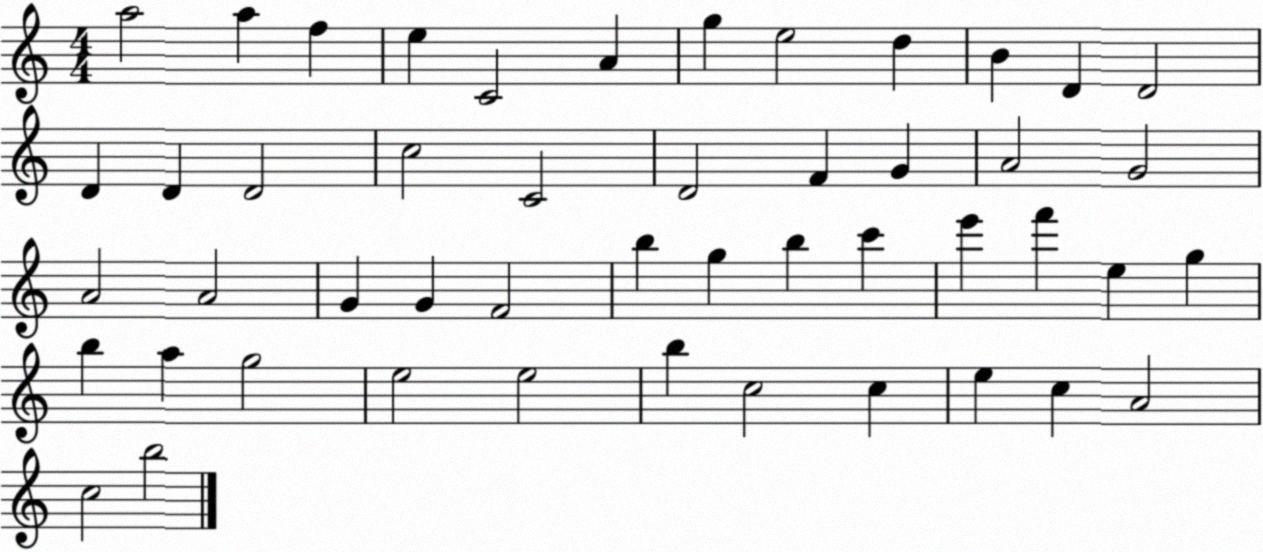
X:1
T:
M:4/4
L:1/8
K:C
a4 a2 f2 | e2 C4 A2 | g2 e4 d2 | B2 D2 D4 |
D2 D2 D4 | c4 C4 | D4 F2 G2 | A4 G4 |
A4 A4 | G2 G2 F4 | b2 g2 b2 c'2 | e'2 f'2 e2 g2 |
b2 a2 g4 | e4 e4 | b2 c4 c2 | e2 c2 A4 |
c4 b4 |]